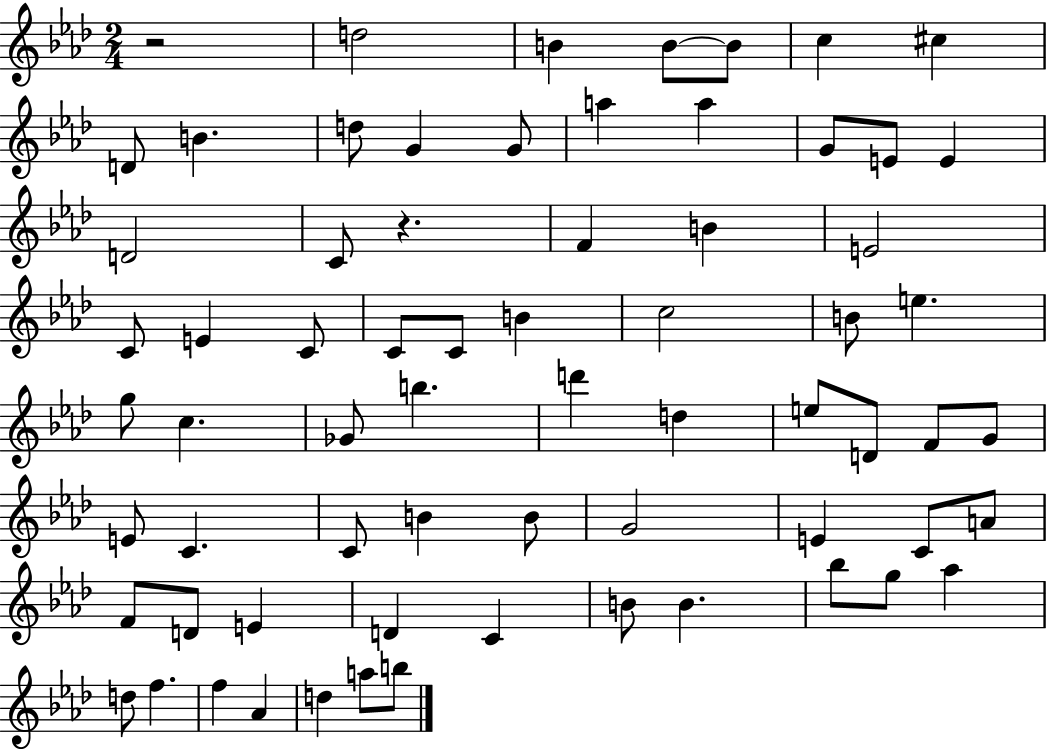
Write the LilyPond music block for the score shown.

{
  \clef treble
  \numericTimeSignature
  \time 2/4
  \key aes \major
  r2 | d''2 | b'4 b'8~ b'8 | c''4 cis''4 | \break d'8 b'4. | d''8 g'4 g'8 | a''4 a''4 | g'8 e'8 e'4 | \break d'2 | c'8 r4. | f'4 b'4 | e'2 | \break c'8 e'4 c'8 | c'8 c'8 b'4 | c''2 | b'8 e''4. | \break g''8 c''4. | ges'8 b''4. | d'''4 d''4 | e''8 d'8 f'8 g'8 | \break e'8 c'4. | c'8 b'4 b'8 | g'2 | e'4 c'8 a'8 | \break f'8 d'8 e'4 | d'4 c'4 | b'8 b'4. | bes''8 g''8 aes''4 | \break d''8 f''4. | f''4 aes'4 | d''4 a''8 b''8 | \bar "|."
}